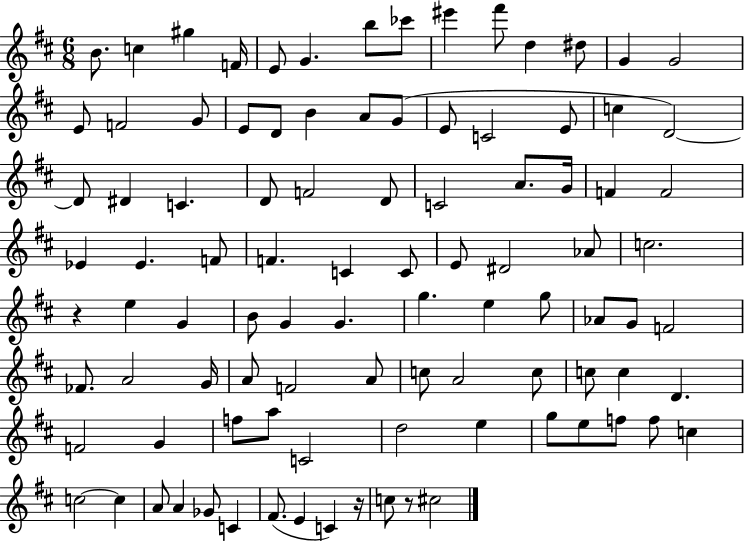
B4/e. C5/q G#5/q F4/s E4/e G4/q. B5/e Cb6/e E#6/q F#6/e D5/q D#5/e G4/q G4/h E4/e F4/h G4/e E4/e D4/e B4/q A4/e G4/e E4/e C4/h E4/e C5/q D4/h D4/e D#4/q C4/q. D4/e F4/h D4/e C4/h A4/e. G4/s F4/q F4/h Eb4/q Eb4/q. F4/e F4/q. C4/q C4/e E4/e D#4/h Ab4/e C5/h. R/q E5/q G4/q B4/e G4/q G4/q. G5/q. E5/q G5/e Ab4/e G4/e F4/h Fb4/e. A4/h G4/s A4/e F4/h A4/e C5/e A4/h C5/e C5/e C5/q D4/q. F4/h G4/q F5/e A5/e C4/h D5/h E5/q G5/e E5/e F5/e F5/e C5/q C5/h C5/q A4/e A4/q Gb4/e C4/q F#4/e. E4/q C4/q R/s C5/e R/e C#5/h